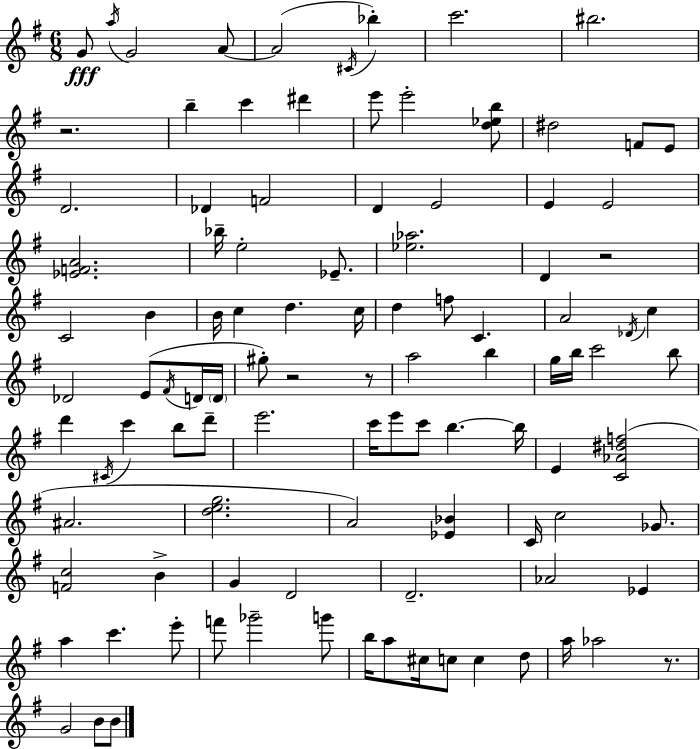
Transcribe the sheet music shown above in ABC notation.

X:1
T:
M:6/8
L:1/8
K:G
!fff!G {/a/2} G4 A- | (A4 {/^C/2} ._b2) | c'6 | ^b6 |
z6 | !tenuto!b2 c'2 ^d'2 | e' .e'4 [d_eb] | ^d4 =F E |
D6 | _D2 =F4 | D2 E4 | E2 E4 |
[_E=FA]6 | !tenuto!_b/2 .e4 !tenuto!_E3/2 | [_e_a]6 | D2 z4 |
C4 B2 | B/2 c2 d3 c/2 | d2 =f C3 | A4 {/_D/2} c2 |
_D4 (E {/F/2} =D/2 =D/2 | .^g) z4 z | a4 b2 | g/2 b/2 c'4 b |
d'2 {/^C/2} =c'2 b !tenuto!d' | e'6 | c'/2 e' c' b3- b/2 | E2 ([C_A^d=f]4 |
^A6 | [deg]6 | A4) [_E_B]2 | C/2 c4 _G3/2 |
[=Fc]4 !accent!B2 | G2 D4 | !tenuto!D6 | _A4 _E2 |
a2 c'3 .e' | =f' !tenuto!_g'4 =g' | b/2 a ^c/2 =c =c2 d | a/2 _a4 z3/2 |
G4 B B |]